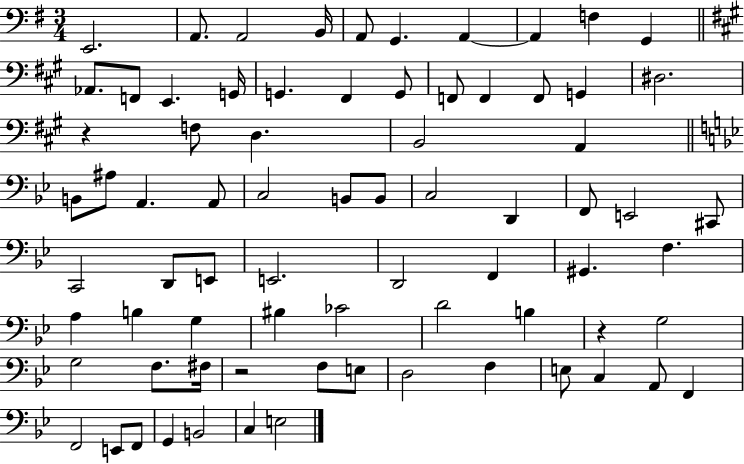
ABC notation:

X:1
T:
M:3/4
L:1/8
K:G clef=bass
E,,6 | A,,3/2 A,,4 B,,/2 | A,, G,,3 A,,2- | A,,2 =F,2 G,,2 ||
K:A clef=bass
_A,,3/2 =F,, E,,3 =G,,/2 | =G,,3 F,,2 =G,, | =F,, =F,,2 =F,, =G,,2 | ^D,6 |
z2 =F, D,3 | B,,4 A,,2 ||
K:Bb clef=bass
=B,, ^A, =A,,3 =A,, | C,4 =B,, =B,, | C,4 D,,2 | F,, =E,,4 ^C,, |
C,,4 D,, =E,, | =E,,6 | D,,4 F,,2 | ^G,,3 F,3 |
A,2 =B,2 G,2 | ^B,2 _C4 | D4 =B,2 | z2 G,4 |
G,4 F,3/2 ^F,/2 | z4 F, =E, | D,4 F,2 | =E, C,2 A,, F,,2 |
F,,4 =E,, F,, | G,,2 =B,,4 | C,2 =E,4 |]